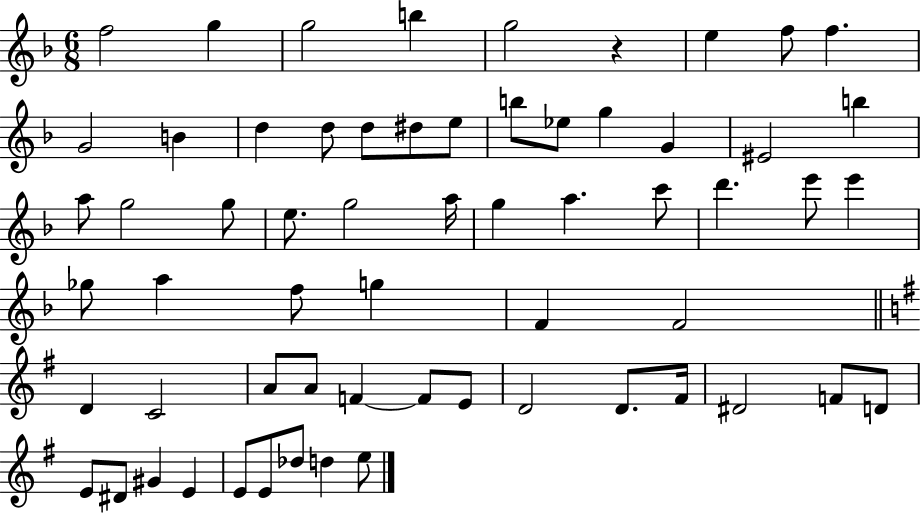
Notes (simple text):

F5/h G5/q G5/h B5/q G5/h R/q E5/q F5/e F5/q. G4/h B4/q D5/q D5/e D5/e D#5/e E5/e B5/e Eb5/e G5/q G4/q E#4/h B5/q A5/e G5/h G5/e E5/e. G5/h A5/s G5/q A5/q. C6/e D6/q. E6/e E6/q Gb5/e A5/q F5/e G5/q F4/q F4/h D4/q C4/h A4/e A4/e F4/q F4/e E4/e D4/h D4/e. F#4/s D#4/h F4/e D4/e E4/e D#4/e G#4/q E4/q E4/e E4/e Db5/e D5/q E5/e